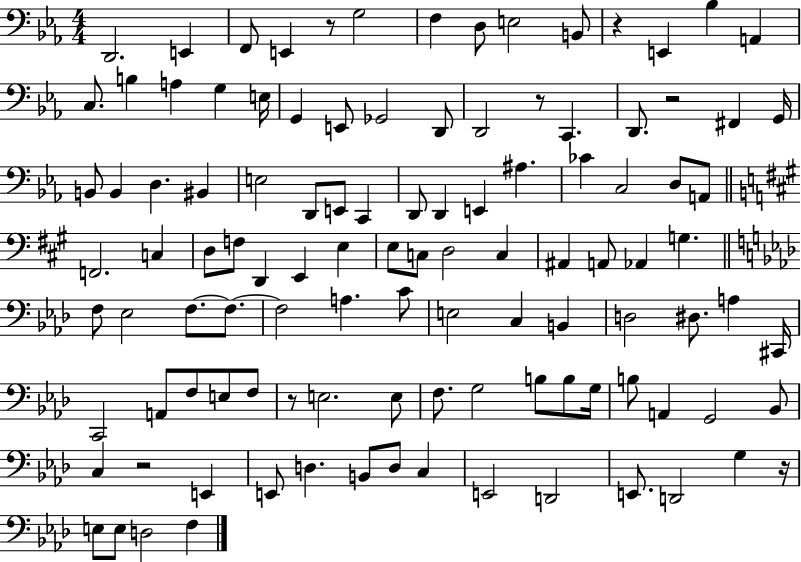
X:1
T:
M:4/4
L:1/8
K:Eb clef=bass
D,,6 =E,,2 | F,, =E,,2 z G,4 | F,2 D, =E,4 =B,, | z2 =E,,2 B,2 =A,,2 |
C,3/2 =B,2 =A,2 G,2 =E,/2 | G,,2 =E,, _G,,4 D,, | D,,4 z C,,3 | D,,3/2 z4 ^F,,2 G,,/2 |
=B,, =B,,2 D,3 ^B,,2 | =E,4 D,, =E,, C,,2 | D,, D,,2 =E,,2 ^A,3 | _C2 =C,4 D, =A,, ||
K:A clef=bass
=F,,6 =C,2 | D, =F, D,,2 E,,2 E,2 | E, =C, D,4 =C,2 | ^A,,2 =A,, _A,,2 =G,3 ||
K:Ab clef=bass
F, E,4 F,3/2- F,3/2- | F,4 =A,3 C | =E,4 C,2 =B,,2 | =D,4 ^D,3/2 =A,2 ^C,,/2 |
C,,4 =A,, F, =E, F, | z =E,6 =E, | F,3/2 G,4 =B, =B, G,/2 | =B, =A,,2 G,,4 _B,, |
C,2 z4 =E,,2 | =E,, =D,3 =B,, =D, C,2 | =E,,4 =D,,4 | =E,,3/2 =D,,4 G,2 z/2 |
=E, =E, =D,4 F,2 |]